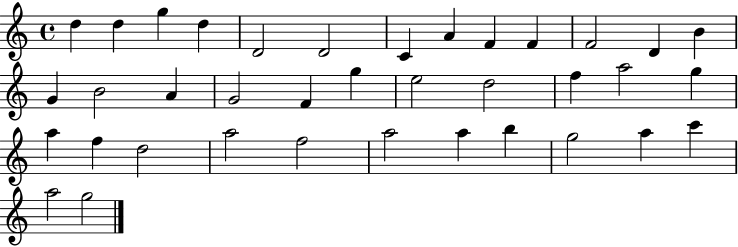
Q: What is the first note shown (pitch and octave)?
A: D5